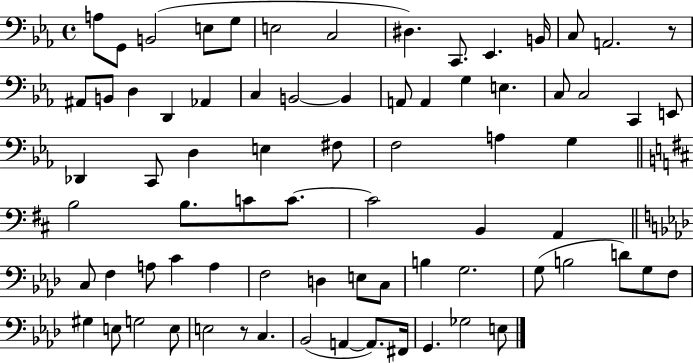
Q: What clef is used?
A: bass